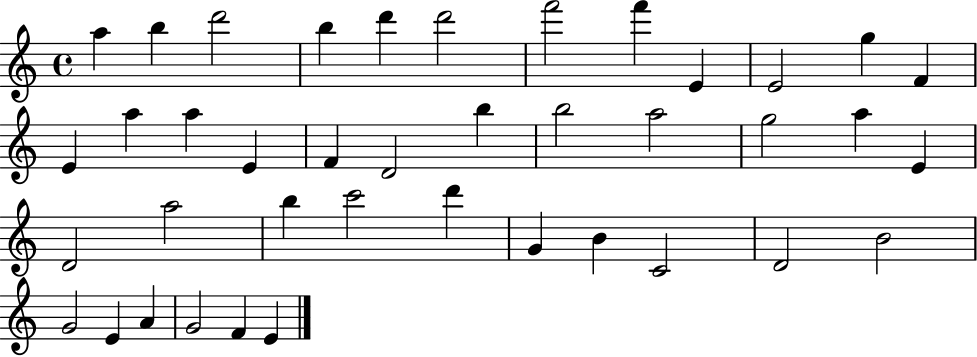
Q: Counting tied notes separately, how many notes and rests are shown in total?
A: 40